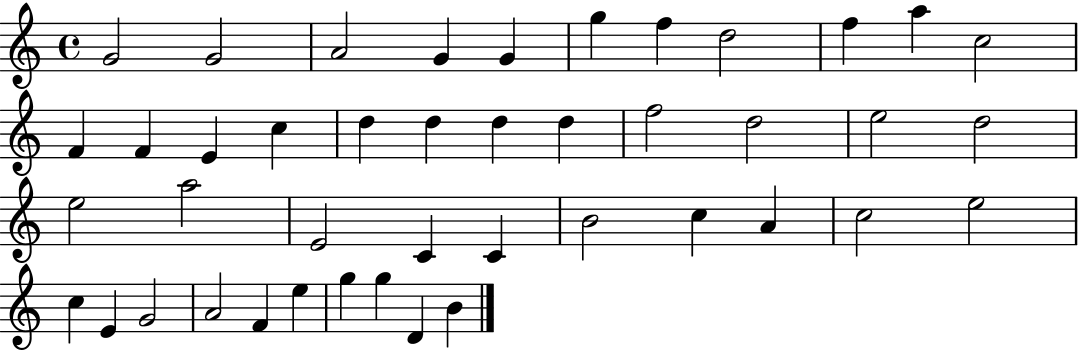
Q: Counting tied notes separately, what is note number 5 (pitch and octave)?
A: G4